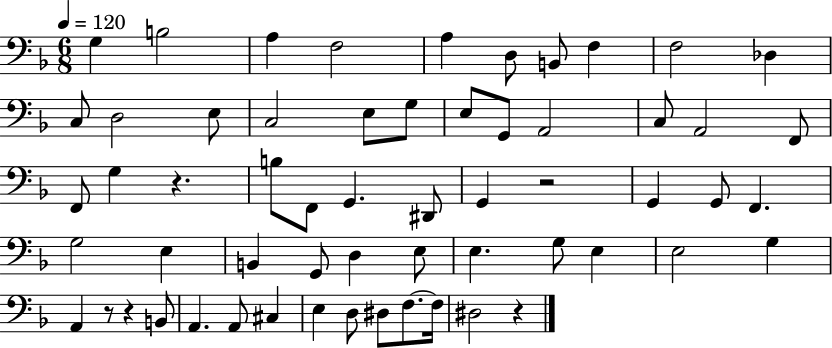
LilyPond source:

{
  \clef bass
  \numericTimeSignature
  \time 6/8
  \key f \major
  \tempo 4 = 120
  g4 b2 | a4 f2 | a4 d8 b,8 f4 | f2 des4 | \break c8 d2 e8 | c2 e8 g8 | e8 g,8 a,2 | c8 a,2 f,8 | \break f,8 g4 r4. | b8 f,8 g,4. dis,8 | g,4 r2 | g,4 g,8 f,4. | \break g2 e4 | b,4 g,8 d4 e8 | e4. g8 e4 | e2 g4 | \break a,4 r8 r4 b,8 | a,4. a,8 cis4 | e4 d8 dis8 f8.~ f16 | dis2 r4 | \break \bar "|."
}